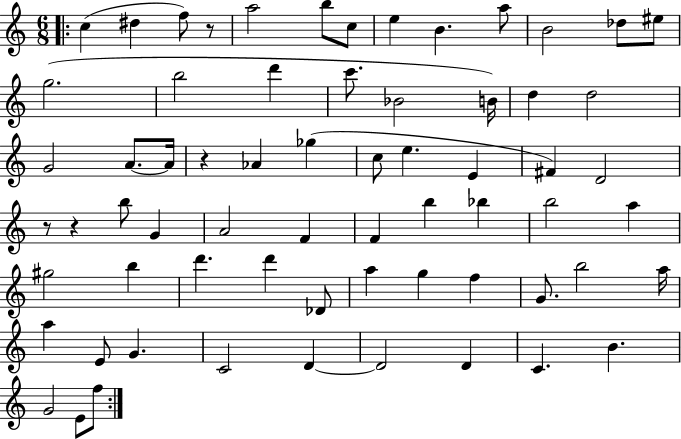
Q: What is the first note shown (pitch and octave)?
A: C5